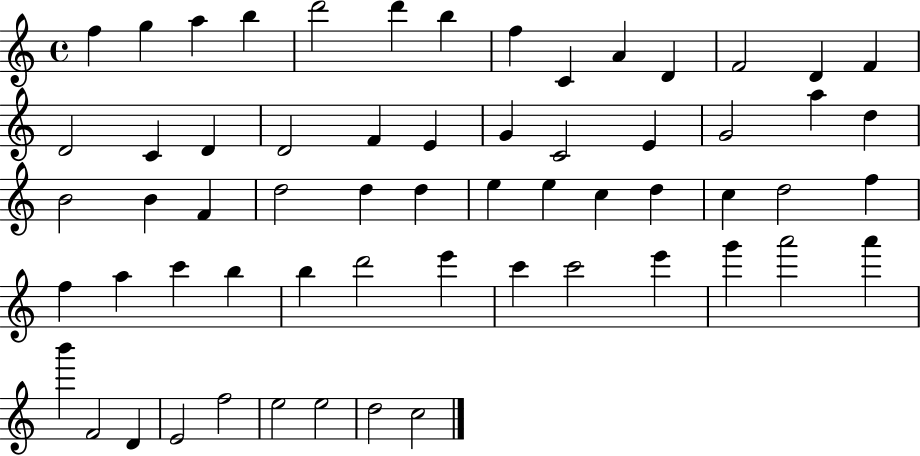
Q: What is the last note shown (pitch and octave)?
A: C5